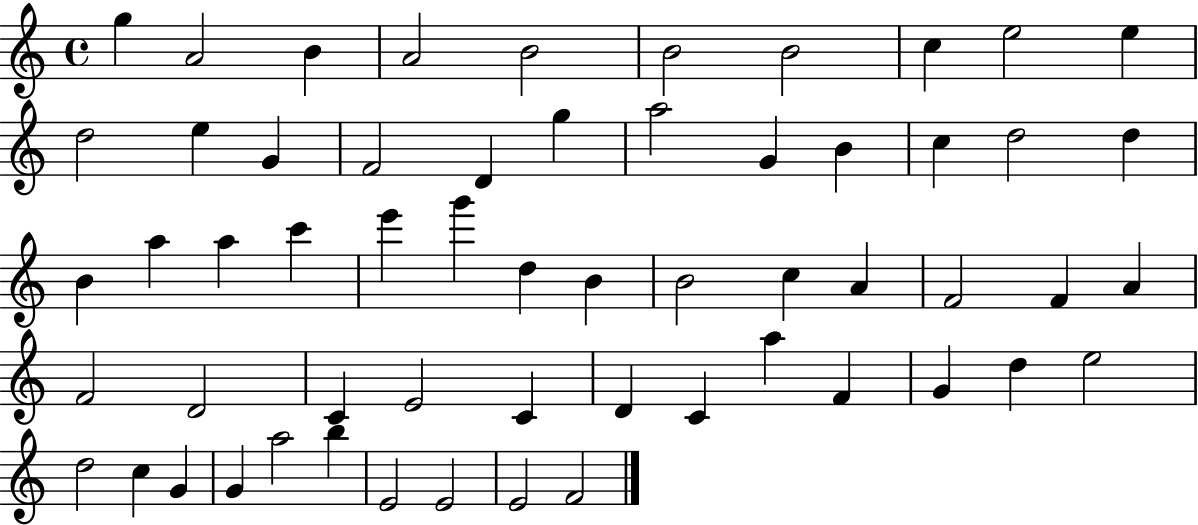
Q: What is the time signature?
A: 4/4